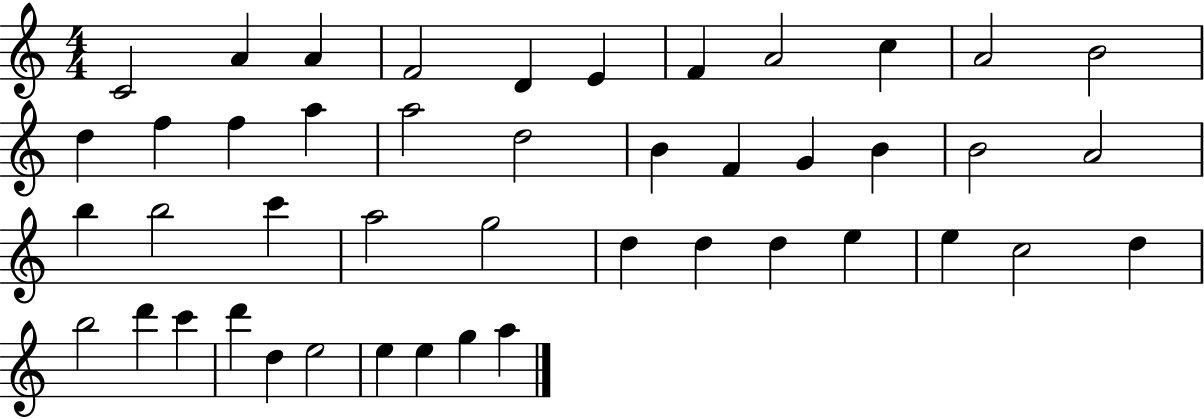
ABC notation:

X:1
T:
M:4/4
L:1/8
K:C
C4 A2 A2 | F4 D2 E2 | F2 A4 c2 | A4 B4 |
d2 f2 f2 a2 | a4 d4 | B2 F2 G2 B2 | B4 A4 |
b2 b4 c'2 | a4 g4 | d2 d2 d2 e2 | e2 c4 d2 |
b4 d'2 c'2 | d'2 d2 e4 | e2 e2 g2 a2 |]